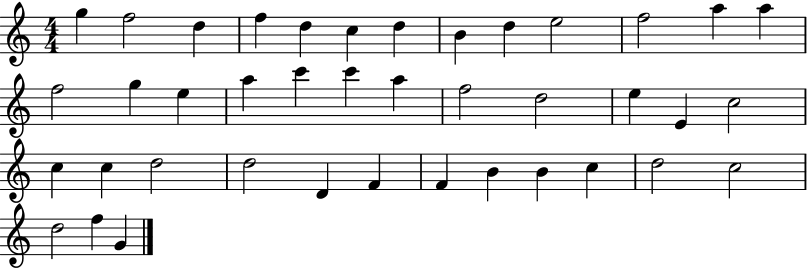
{
  \clef treble
  \numericTimeSignature
  \time 4/4
  \key c \major
  g''4 f''2 d''4 | f''4 d''4 c''4 d''4 | b'4 d''4 e''2 | f''2 a''4 a''4 | \break f''2 g''4 e''4 | a''4 c'''4 c'''4 a''4 | f''2 d''2 | e''4 e'4 c''2 | \break c''4 c''4 d''2 | d''2 d'4 f'4 | f'4 b'4 b'4 c''4 | d''2 c''2 | \break d''2 f''4 g'4 | \bar "|."
}